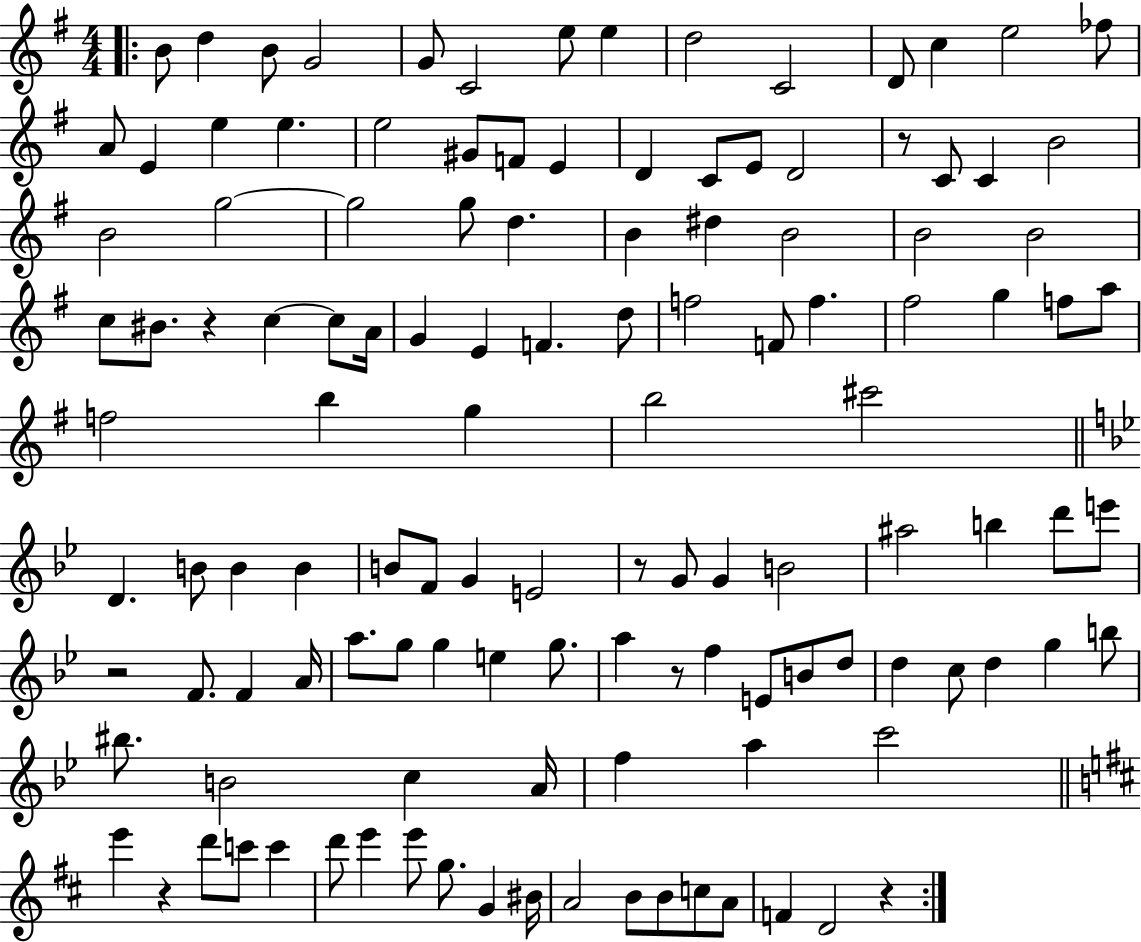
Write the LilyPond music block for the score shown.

{
  \clef treble
  \numericTimeSignature
  \time 4/4
  \key g \major
  \repeat volta 2 { \bar ".|:" b'8 d''4 b'8 g'2 | g'8 c'2 e''8 e''4 | d''2 c'2 | d'8 c''4 e''2 fes''8 | \break a'8 e'4 e''4 e''4. | e''2 gis'8 f'8 e'4 | d'4 c'8 e'8 d'2 | r8 c'8 c'4 b'2 | \break b'2 g''2~ | g''2 g''8 d''4. | b'4 dis''4 b'2 | b'2 b'2 | \break c''8 bis'8. r4 c''4~ c''8 a'16 | g'4 e'4 f'4. d''8 | f''2 f'8 f''4. | fis''2 g''4 f''8 a''8 | \break f''2 b''4 g''4 | b''2 cis'''2 | \bar "||" \break \key bes \major d'4. b'8 b'4 b'4 | b'8 f'8 g'4 e'2 | r8 g'8 g'4 b'2 | ais''2 b''4 d'''8 e'''8 | \break r2 f'8. f'4 a'16 | a''8. g''8 g''4 e''4 g''8. | a''4 r8 f''4 e'8 b'8 d''8 | d''4 c''8 d''4 g''4 b''8 | \break bis''8. b'2 c''4 a'16 | f''4 a''4 c'''2 | \bar "||" \break \key d \major e'''4 r4 d'''8 c'''8 c'''4 | d'''8 e'''4 e'''8 g''8. g'4 bis'16 | a'2 b'8 b'8 c''8 a'8 | f'4 d'2 r4 | \break }
}